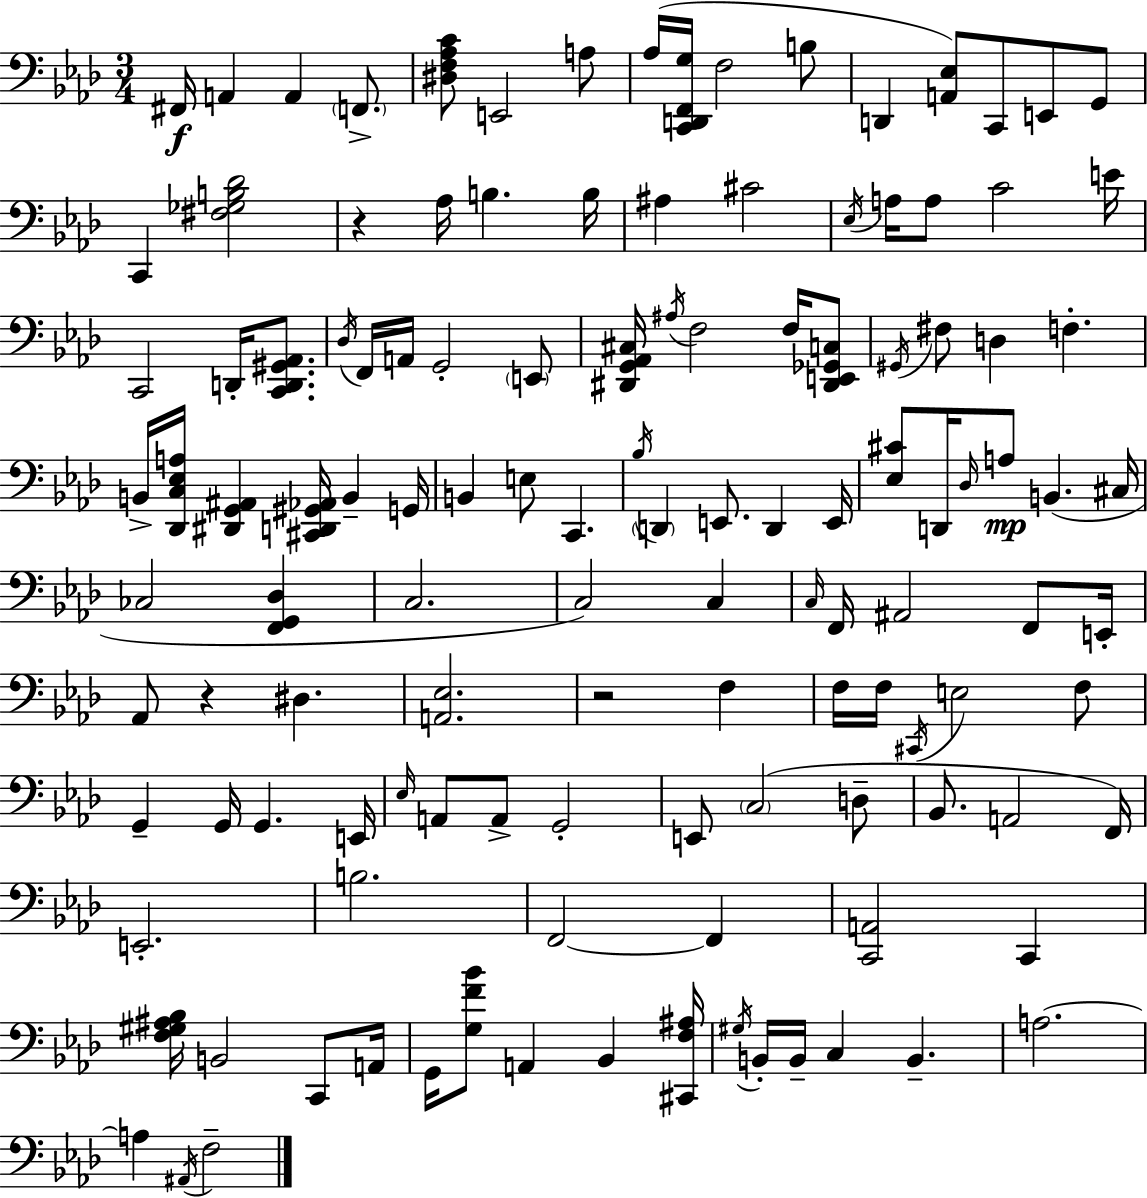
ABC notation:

X:1
T:
M:3/4
L:1/8
K:Fm clef=bass
!f!^F,,/2 =A,,2 =A,,2 !accent!=F,,3/2 | [^D,F,A,C] =E,,4 =A, | (A,/2 [C,,=D,,F,,G,]/2 F,4 =B, | =D,,2 [=A,,E,]) C,, =E,, G,, |
C,,2 [^F,_G,=B,D]4 | z2 A,/2 =B,3 =B,/2 | ^A,2 ^C4 | {/E,/2} =A,/2 =A, C4 =E/2 |
C,,4 .=D,,/2 [C,,=D,,^G,,A,,]3/2 | {/D,/2} F,,/2 =A,,/2 .G,,4 =E,, | [^D,,G,,A,,^C,]/2 {/^A,/2} F,4 F,/2 [^D,,=E,,_G,,=C,] | {/^G,,/2} ^F, =D,2 .=F,3 |
!accent!=B,,/2 [D,,C,E,=A,]/2 [^D,,G,,^A,,]2 [^C,,=D,,^G,,_A,,]/2 !tenuto!=B,,2 =G,,/2 | =B,,2 =E, C,,3 | {/B,/2} =D,,2 =E,,3/2 =D,,2 =E,,/2 | [E,^C] =D,,/2 {_D,/2} !mp!=A, (=B,,3 ^C,/2 |
_C,4 [F,,G,,D,]2 | C,6 | C,4) C,2 | {C,/2} F,,/2 ^A,,4 F,, .=E,,/2 |
A,, z2 ^D,3 | [=A,,E,]6 | z4 F,2 | F,/2 F,/2 {/^C,,/2} =E,4 F, |
!tenuto!G,,2 G,,/2 G,,3 =E,,/2 | {E,/2} =A,, !accent!=A,, .G,,4 | =E,, (C,4 !tenuto!=D, | B,,3/2 =A,,4 F,,/2) |
.=E,,6 | =B,6 | F,,4- F,,2 | [C,,=A,,]4 C,,2 |
[F,^G,^A,B,]/2 =B,,4 C,, =A,,/2 | G,,/2 [G,FB] =A,,2 B,,2 [^C,,F,^A,]/2 | {/^G,/2} .=B,,/2 !tenuto!=B,,/2 C,2 !tenuto!=B,,3 | =A,6- |
=A,2 {/^A,,/2} !tenuto!F,4 |]